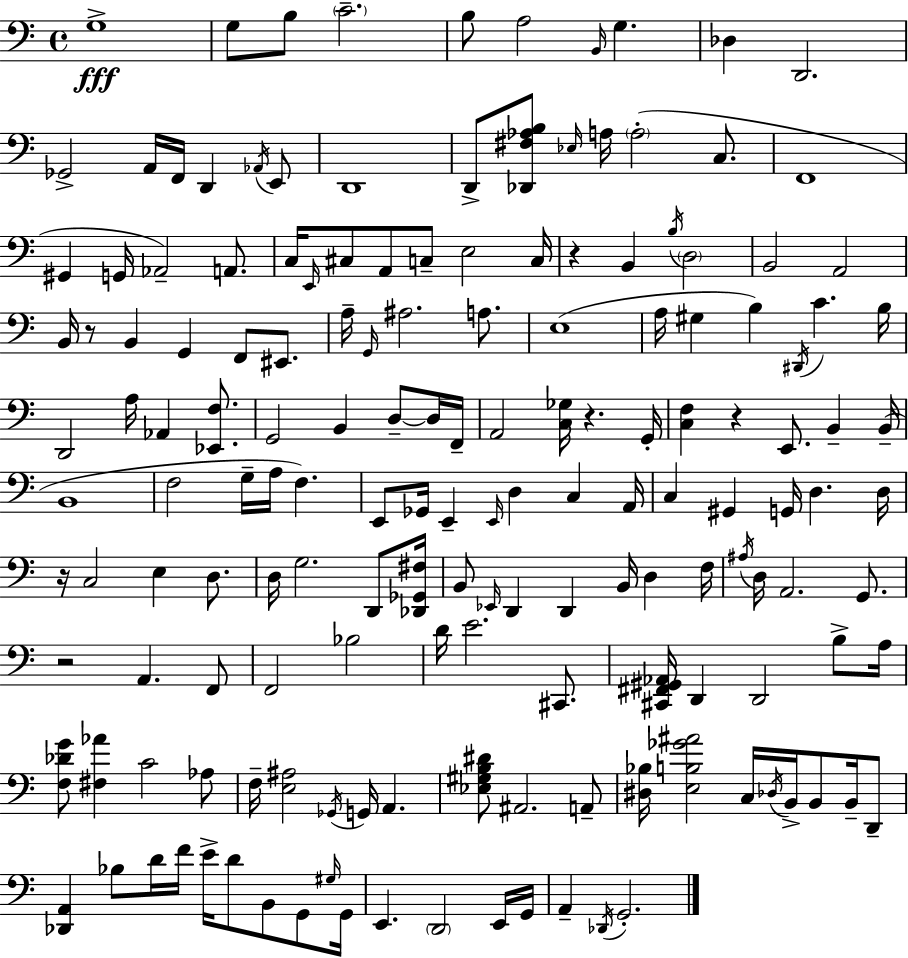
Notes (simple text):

G3/w G3/e B3/e C4/h. B3/e A3/h {B2/s} G3/q. Db3/q D2/h. Gb2/h A2/s F2/s D2/q {Ab2/s} E2/e D2/w D2/e [Db2,F#3,Ab3,B3]/e {Eb3/s} A3/s A3/h C3/e. F2/w G#2/q G2/s Ab2/h A2/e. C3/s {E2/s} C#3/e A2/e C3/e E3/h C3/s R/q B2/q {B3/s} D3/h B2/h A2/h B2/s R/e B2/q G2/q F2/e E#2/e. A3/s {G2/s} A#3/h. A3/e. E3/w A3/s G#3/q B3/q {D#2/s} C4/q. B3/s D2/h A3/s Ab2/q [Eb2,F3]/e. G2/h B2/q D3/e D3/s F2/s A2/h [C3,Gb3]/s R/q. G2/s [C3,F3]/q R/q E2/e. B2/q B2/s B2/w F3/h G3/s A3/s F3/q. E2/e Gb2/s E2/q {E2/s} D3/q C3/q A2/s C3/q G#2/q G2/s D3/q. D3/s R/s C3/h E3/q D3/e. D3/s G3/h. D2/e [Db2,Gb2,F#3]/s B2/e {Eb2/s} D2/q D2/q B2/s D3/q F3/s {A#3/s} D3/s A2/h. G2/e. R/h A2/q. F2/e F2/h Bb3/h D4/s E4/h. C#2/e. [C#2,F#2,G#2,Ab2]/s D2/q D2/h B3/e A3/s [F3,Db4,G4]/e [F#3,Ab4]/q C4/h Ab3/e F3/s [E3,A#3]/h {Gb2/s} G2/s A2/q. [Eb3,G#3,B3,D#4]/e A#2/h. A2/e [D#3,Bb3]/s [E3,B3,Gb4,A#4]/h C3/s {Db3/s} B2/s B2/e B2/s D2/e [Db2,A2]/q Bb3/e D4/s F4/s E4/s D4/e B2/e G2/e {G#3/s} G2/s E2/q. D2/h E2/s G2/s A2/q {Db2/s} G2/h.